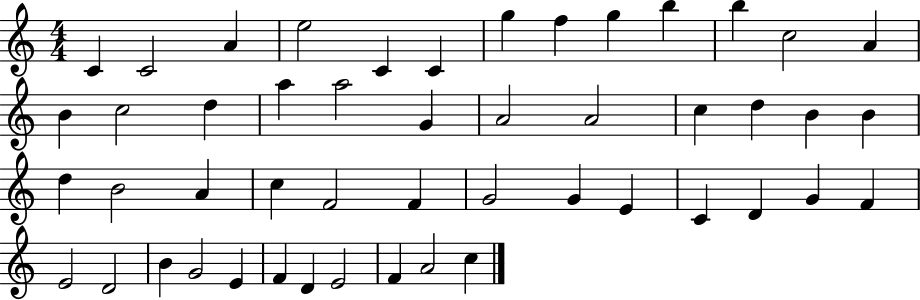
{
  \clef treble
  \numericTimeSignature
  \time 4/4
  \key c \major
  c'4 c'2 a'4 | e''2 c'4 c'4 | g''4 f''4 g''4 b''4 | b''4 c''2 a'4 | \break b'4 c''2 d''4 | a''4 a''2 g'4 | a'2 a'2 | c''4 d''4 b'4 b'4 | \break d''4 b'2 a'4 | c''4 f'2 f'4 | g'2 g'4 e'4 | c'4 d'4 g'4 f'4 | \break e'2 d'2 | b'4 g'2 e'4 | f'4 d'4 e'2 | f'4 a'2 c''4 | \break \bar "|."
}